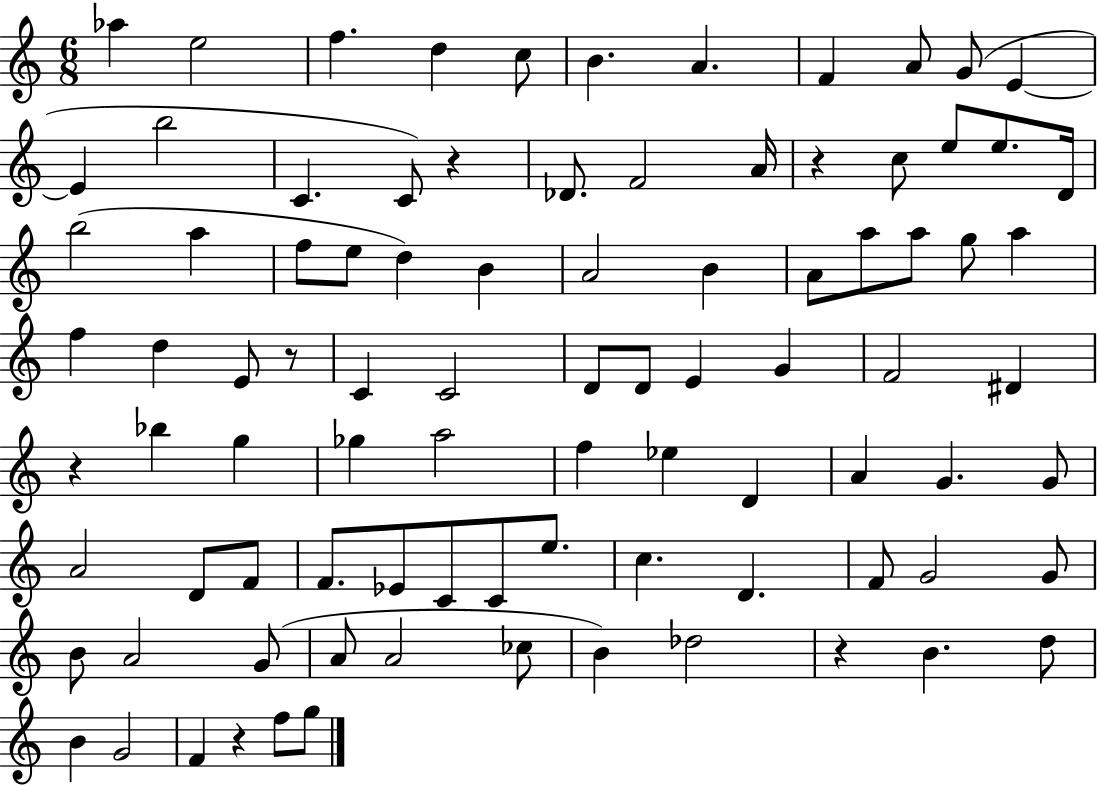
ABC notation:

X:1
T:
M:6/8
L:1/8
K:C
_a2 e4 | f3 d2 c | B3 A3 | F2 A (G E2- |
E2 b4 | C3 C) z2 | _D3/2 F4 A/2 | z2 c e e3/2 D/2 |
(b4 a2 | f e d2) B2 | A4 B2 | A a a g a2 |
f2 d2 E z | C2 C4 | D D E2 G2 | F4 ^D2 |
z2 _b2 g2 | _g2 a4 | f2 _e2 D2 | A2 G3 G |
A4 D F | F3/2 _E C C =e3/2 | c3 D3 | F G4 G |
B A4 (G | A A4 _c | B2) _d4 | z2 B3 d |
B2 G4 | F2 z2 f g |]